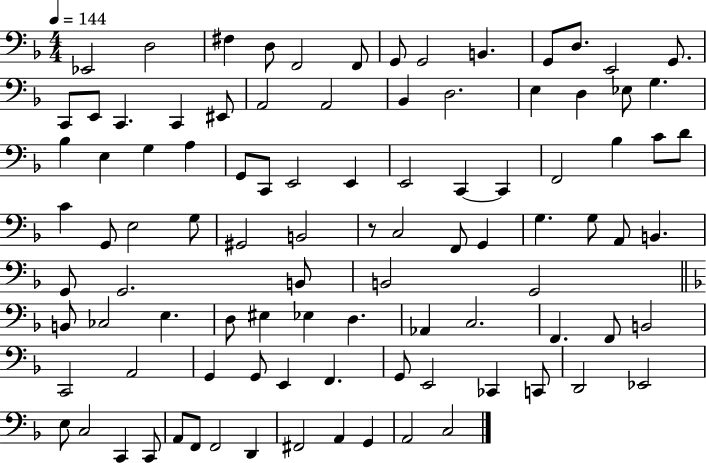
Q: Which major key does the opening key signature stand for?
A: F major